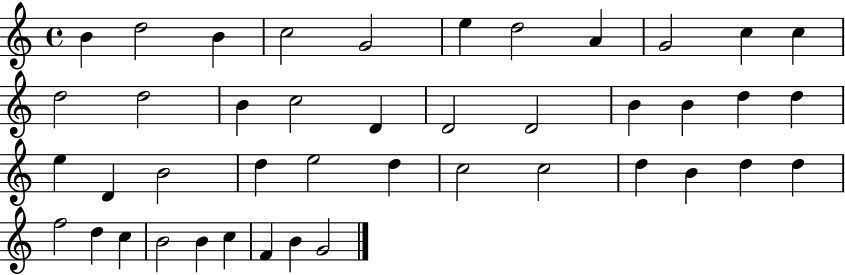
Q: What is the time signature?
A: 4/4